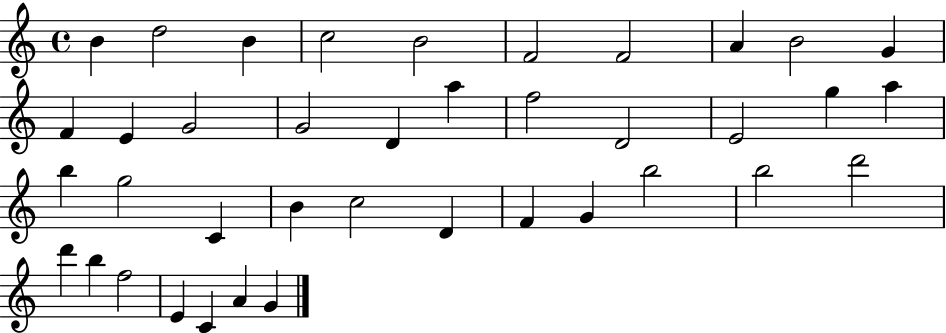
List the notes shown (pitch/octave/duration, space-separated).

B4/q D5/h B4/q C5/h B4/h F4/h F4/h A4/q B4/h G4/q F4/q E4/q G4/h G4/h D4/q A5/q F5/h D4/h E4/h G5/q A5/q B5/q G5/h C4/q B4/q C5/h D4/q F4/q G4/q B5/h B5/h D6/h D6/q B5/q F5/h E4/q C4/q A4/q G4/q